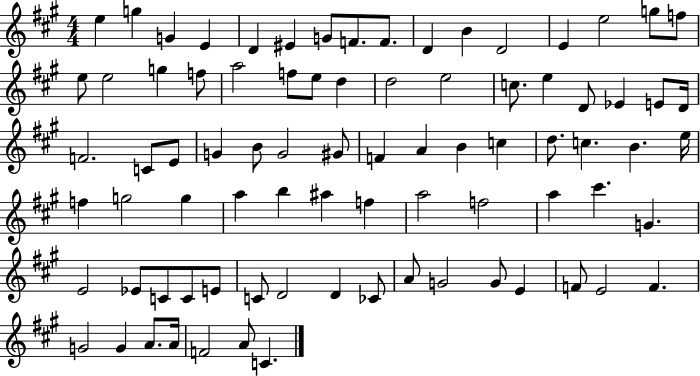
E5/q G5/q G4/q E4/q D4/q E#4/q G4/e F4/e. F4/e. D4/q B4/q D4/h E4/q E5/h G5/e F5/e E5/e E5/h G5/q F5/e A5/h F5/e E5/e D5/q D5/h E5/h C5/e. E5/q D4/e Eb4/q E4/e D4/s F4/h. C4/e E4/e G4/q B4/e G4/h G#4/e F4/q A4/q B4/q C5/q D5/e. C5/q. B4/q. E5/s F5/q G5/h G5/q A5/q B5/q A#5/q F5/q A5/h F5/h A5/q C#6/q. G4/q. E4/h Eb4/e C4/e C4/e E4/e C4/e D4/h D4/q Cb4/e A4/e G4/h G4/e E4/q F4/e E4/h F4/q. G4/h G4/q A4/e. A4/s F4/h A4/e C4/q.